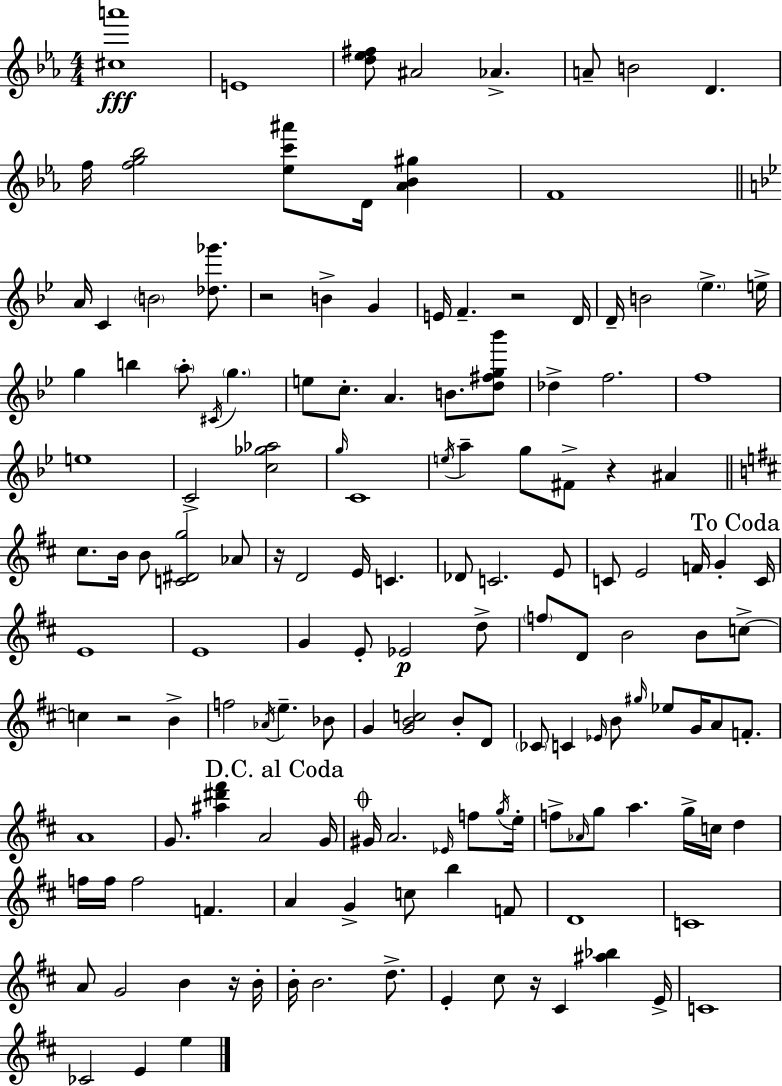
X:1
T:
M:4/4
L:1/8
K:Eb
!fff![^c=a']8 | =E8 | [de^f] ^A4 !accent!_A3 | !tenuto!=A =B4 D3 |
f/2 [fgb]4 [ec'^a'] D/2 [_AB^g]2 | F8 ||
K:Bb
A/2 C2 =B4 [_d_g']3/2 | z4 !accent!=B2 G2 | =E/2 !tenuto!F3 z4 D/2 | !tenuto!D/2 =B4 !accent!e3 !accent!=e/2 |
g2 =b2 .a {/^C/2} g3 | =e .c3/2 A3 =B3/2 [d^fg_b'] | !accent!_d2 f6 | f8 |
=e8 | !accent!C4 [c_g_a]4 | {g/2} C8 | {/=e/2} !tenuto!a2 g !accent!^F z2 ^A2 ||
K:Bm
c3/2 B/2 B [=C^Dg]4 _A | z/2 D4 E/2 =C3 | _D =C6 E | =C E4 =F/2 .G2 =C/2 "^To Coda"|
E8 | E8 | G2 .E !p!_E4 !accent!d | =f D B4 B !accent!=c- |
=c2 z4 !accent!B2 | =f4 {/_A/2} !tenuto!e3 _B | G2 [GB=c]4 .B D | _C =C2 {_E/2} B {^g/2} _e =G/2 A .=F3/2 |
A8 | G3/2 [^a^d'f']2 =A4 G/2 "^D.C. al Coda"| !coda!^G/2 A6 {_E/2} =f {/=g/2} .=e/2 | !accent!=f {_A/2} g =a3 !accent!g/2 =c/2 d2 |
=f/2 =f/2 =f4 =F3 | A2 !accent!G2 =c b2 =F | D8 | =C8 |
A G4 B2 z/2 .B/2 | .B/2 B6 !accent!d3/2 | .E2 c z/2 C2 [^a_b]2 !accent!E/2 | =C8 |
_C4 E2 e2 |]